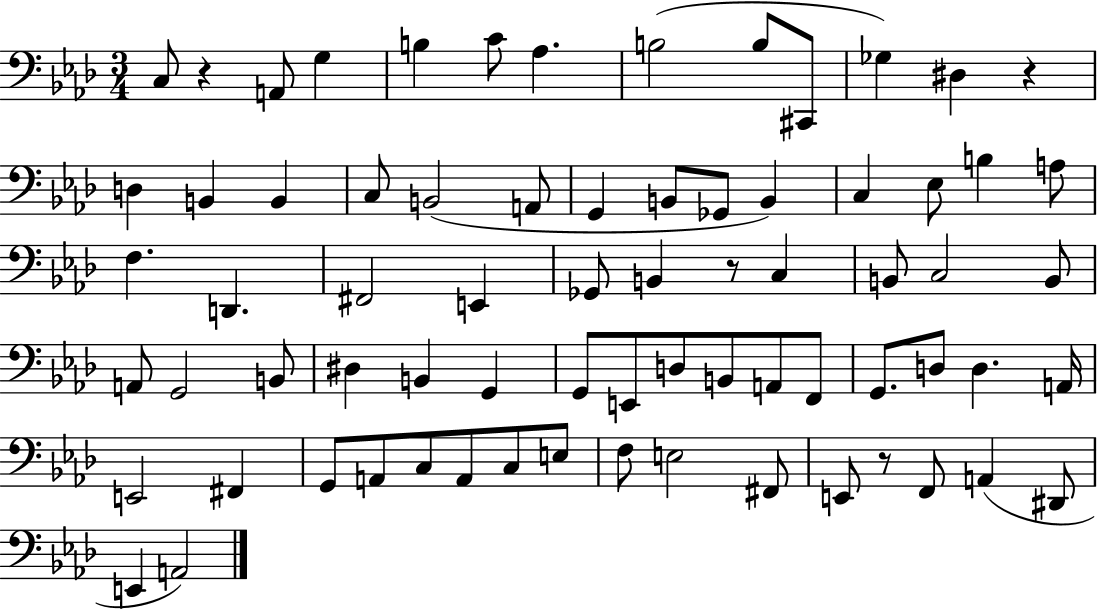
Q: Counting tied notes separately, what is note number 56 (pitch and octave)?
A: C3